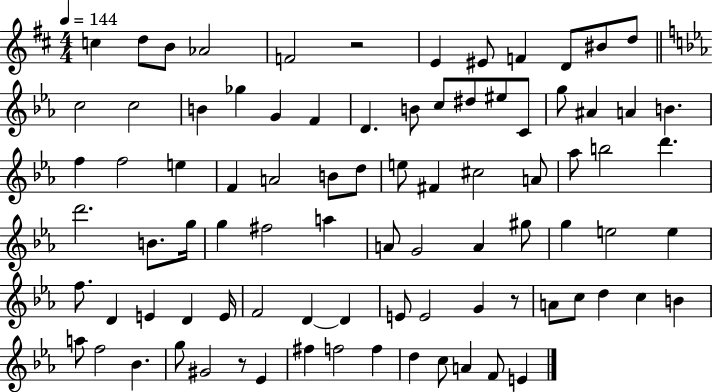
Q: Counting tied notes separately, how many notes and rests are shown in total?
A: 87